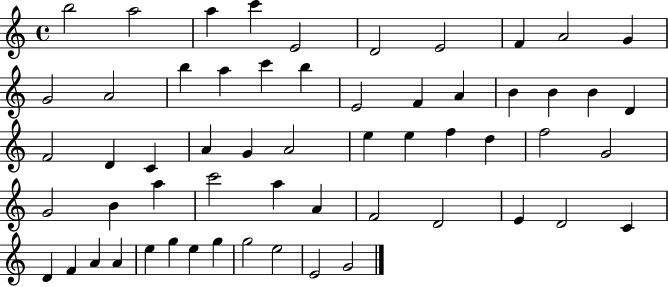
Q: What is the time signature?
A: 4/4